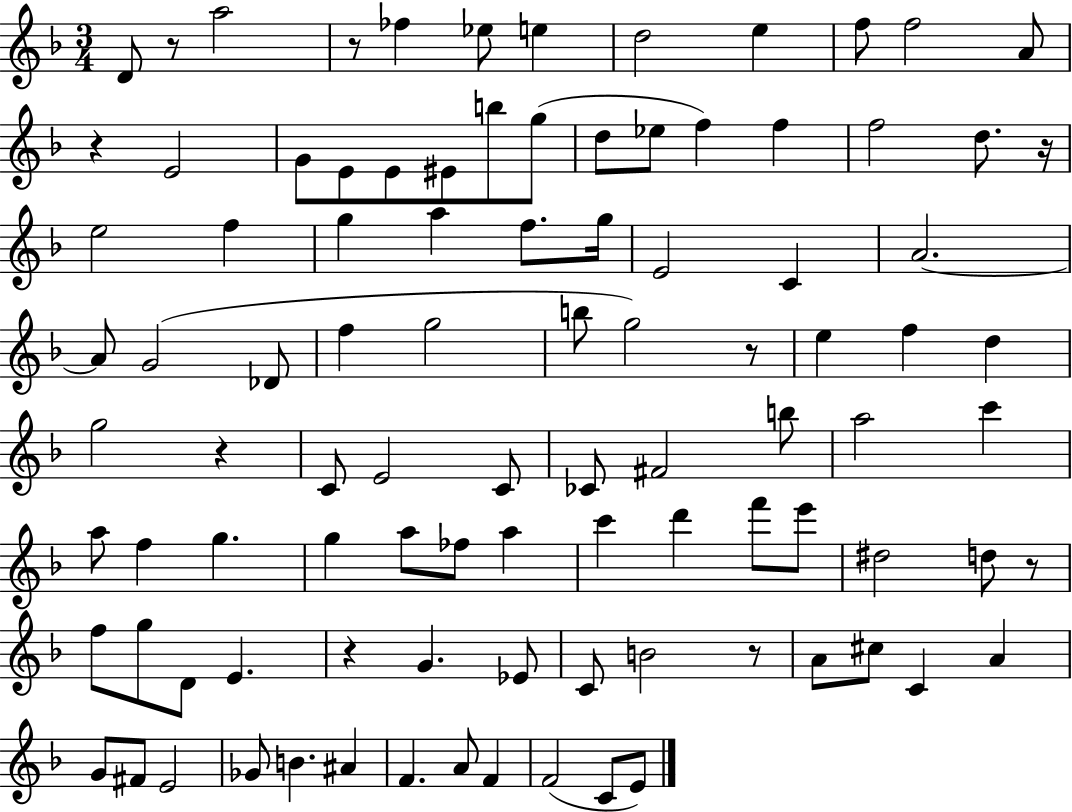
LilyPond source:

{
  \clef treble
  \numericTimeSignature
  \time 3/4
  \key f \major
  d'8 r8 a''2 | r8 fes''4 ees''8 e''4 | d''2 e''4 | f''8 f''2 a'8 | \break r4 e'2 | g'8 e'8 e'8 eis'8 b''8 g''8( | d''8 ees''8 f''4) f''4 | f''2 d''8. r16 | \break e''2 f''4 | g''4 a''4 f''8. g''16 | e'2 c'4 | a'2.~ | \break a'8 g'2( des'8 | f''4 g''2 | b''8 g''2) r8 | e''4 f''4 d''4 | \break g''2 r4 | c'8 e'2 c'8 | ces'8 fis'2 b''8 | a''2 c'''4 | \break a''8 f''4 g''4. | g''4 a''8 fes''8 a''4 | c'''4 d'''4 f'''8 e'''8 | dis''2 d''8 r8 | \break f''8 g''8 d'8 e'4. | r4 g'4. ees'8 | c'8 b'2 r8 | a'8 cis''8 c'4 a'4 | \break g'8 fis'8 e'2 | ges'8 b'4. ais'4 | f'4. a'8 f'4 | f'2( c'8 e'8) | \break \bar "|."
}